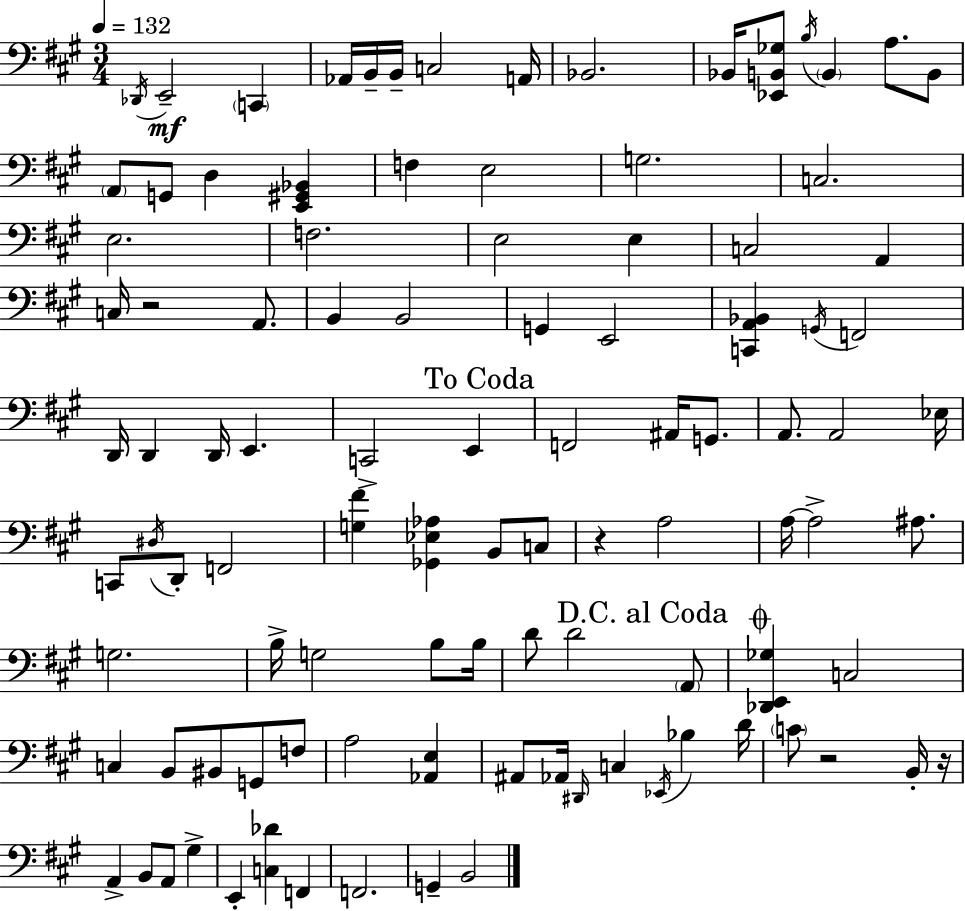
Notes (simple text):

{Db2/s} E2/h C2/q Ab2/s B2/s B2/s C3/h A2/s Bb2/h. Bb2/s [Eb2,B2,Gb3]/e {B3/s} B2/q A3/e. B2/e A2/e G2/e D3/q [E2,G#2,Bb2]/q F3/q E3/h G3/h. C3/h. E3/h. F3/h. E3/h E3/q C3/h A2/q C3/s R/h A2/e. B2/q B2/h G2/q E2/h [C2,A2,Bb2]/q {G2/s} F2/h D2/s D2/q D2/s E2/q. C2/h E2/q F2/h A#2/s G2/e. A2/e. A2/h Eb3/s C2/e {D#3/s} D2/e F2/h [G3,F#4]/q [Gb2,Eb3,Ab3]/q B2/e C3/e R/q A3/h A3/s A3/h A#3/e. G3/h. B3/s G3/h B3/e B3/s D4/e D4/h A2/e [Db2,E2,Gb3]/q C3/h C3/q B2/e B#2/e G2/e F3/e A3/h [Ab2,E3]/q A#2/e Ab2/s {D#2/s} C3/q {Eb2/s} Bb3/q D4/s C4/e R/h B2/s R/s A2/q B2/e A2/e G#3/q E2/q [C3,Db4]/q F2/q F2/h. G2/q B2/h